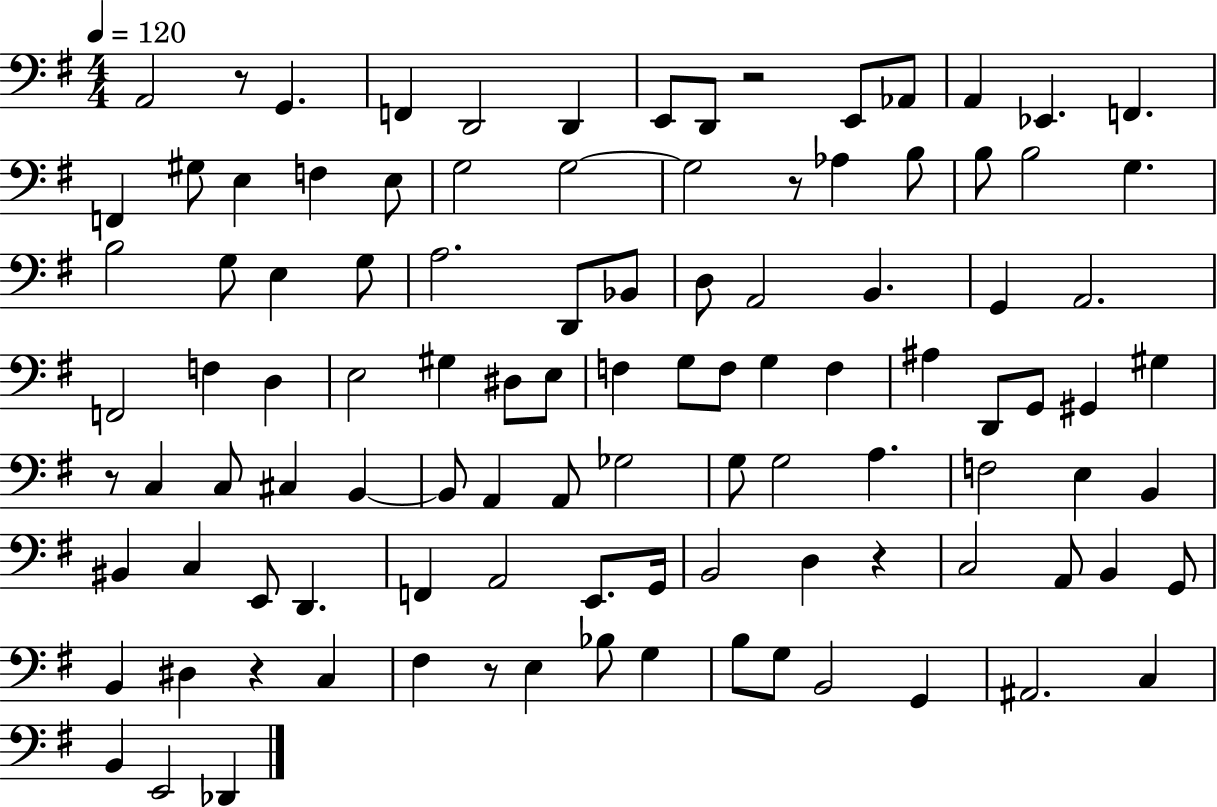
{
  \clef bass
  \numericTimeSignature
  \time 4/4
  \key g \major
  \tempo 4 = 120
  a,2 r8 g,4. | f,4 d,2 d,4 | e,8 d,8 r2 e,8 aes,8 | a,4 ees,4. f,4. | \break f,4 gis8 e4 f4 e8 | g2 g2~ | g2 r8 aes4 b8 | b8 b2 g4. | \break b2 g8 e4 g8 | a2. d,8 bes,8 | d8 a,2 b,4. | g,4 a,2. | \break f,2 f4 d4 | e2 gis4 dis8 e8 | f4 g8 f8 g4 f4 | ais4 d,8 g,8 gis,4 gis4 | \break r8 c4 c8 cis4 b,4~ | b,8 a,4 a,8 ges2 | g8 g2 a4. | f2 e4 b,4 | \break bis,4 c4 e,8 d,4. | f,4 a,2 e,8. g,16 | b,2 d4 r4 | c2 a,8 b,4 g,8 | \break b,4 dis4 r4 c4 | fis4 r8 e4 bes8 g4 | b8 g8 b,2 g,4 | ais,2. c4 | \break b,4 e,2 des,4 | \bar "|."
}